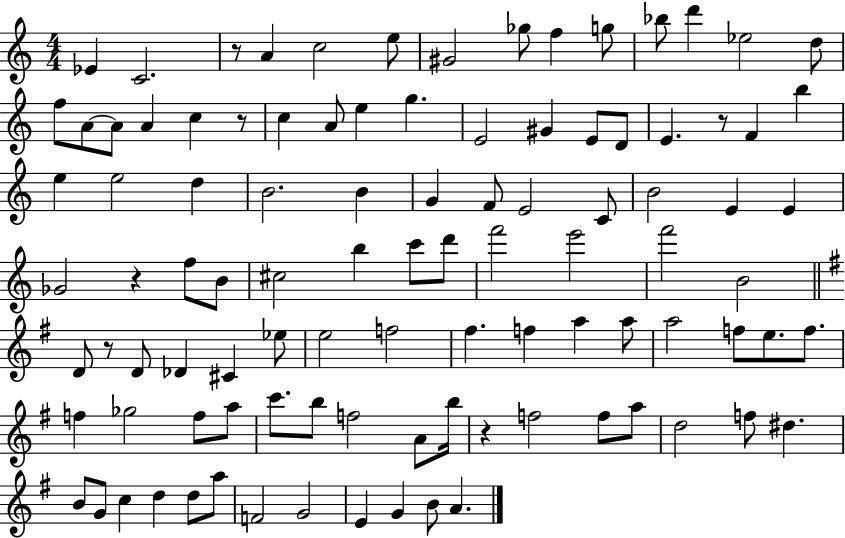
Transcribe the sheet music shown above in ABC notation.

X:1
T:
M:4/4
L:1/8
K:C
_E2 C6 | z A2 c4 e | ^G4 _g f2 =g | _b d'2 _e4 d |
f A- A A2 c2 z | c2 A e2 g3 | E4 ^G2 E D | E3 z F2 b2 |
e2 e4 d2 | B6 B2 | G2 F E4 C | B4 E2 E2 |
_G4 z2 f B | ^c4 b2 =c' d' | f'4 e'4 | f'4 B4 ||
K:G
D z D _D2 ^C2 _e | e4 =f4 | f3 =f2 a2 a | a4 =f e3/2 =f3/2 |
=f2 _g4 =f a | c'3/2 b =f4 A b/2 | z2 =f4 =f a | d4 =f ^d3 |
B G c2 d2 d a | =F4 G4 | E2 G2 B A3 |]